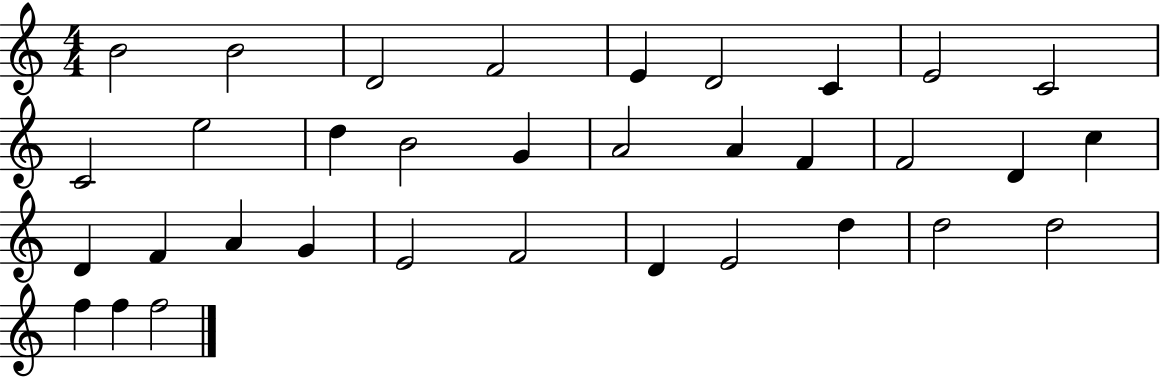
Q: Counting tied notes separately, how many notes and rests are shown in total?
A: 34